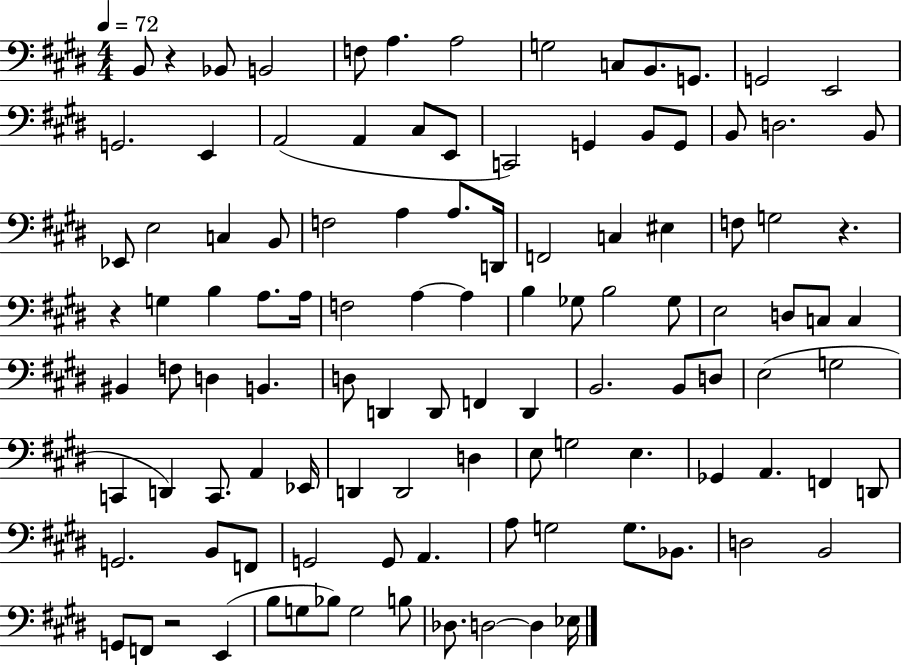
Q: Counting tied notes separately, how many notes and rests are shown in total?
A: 110